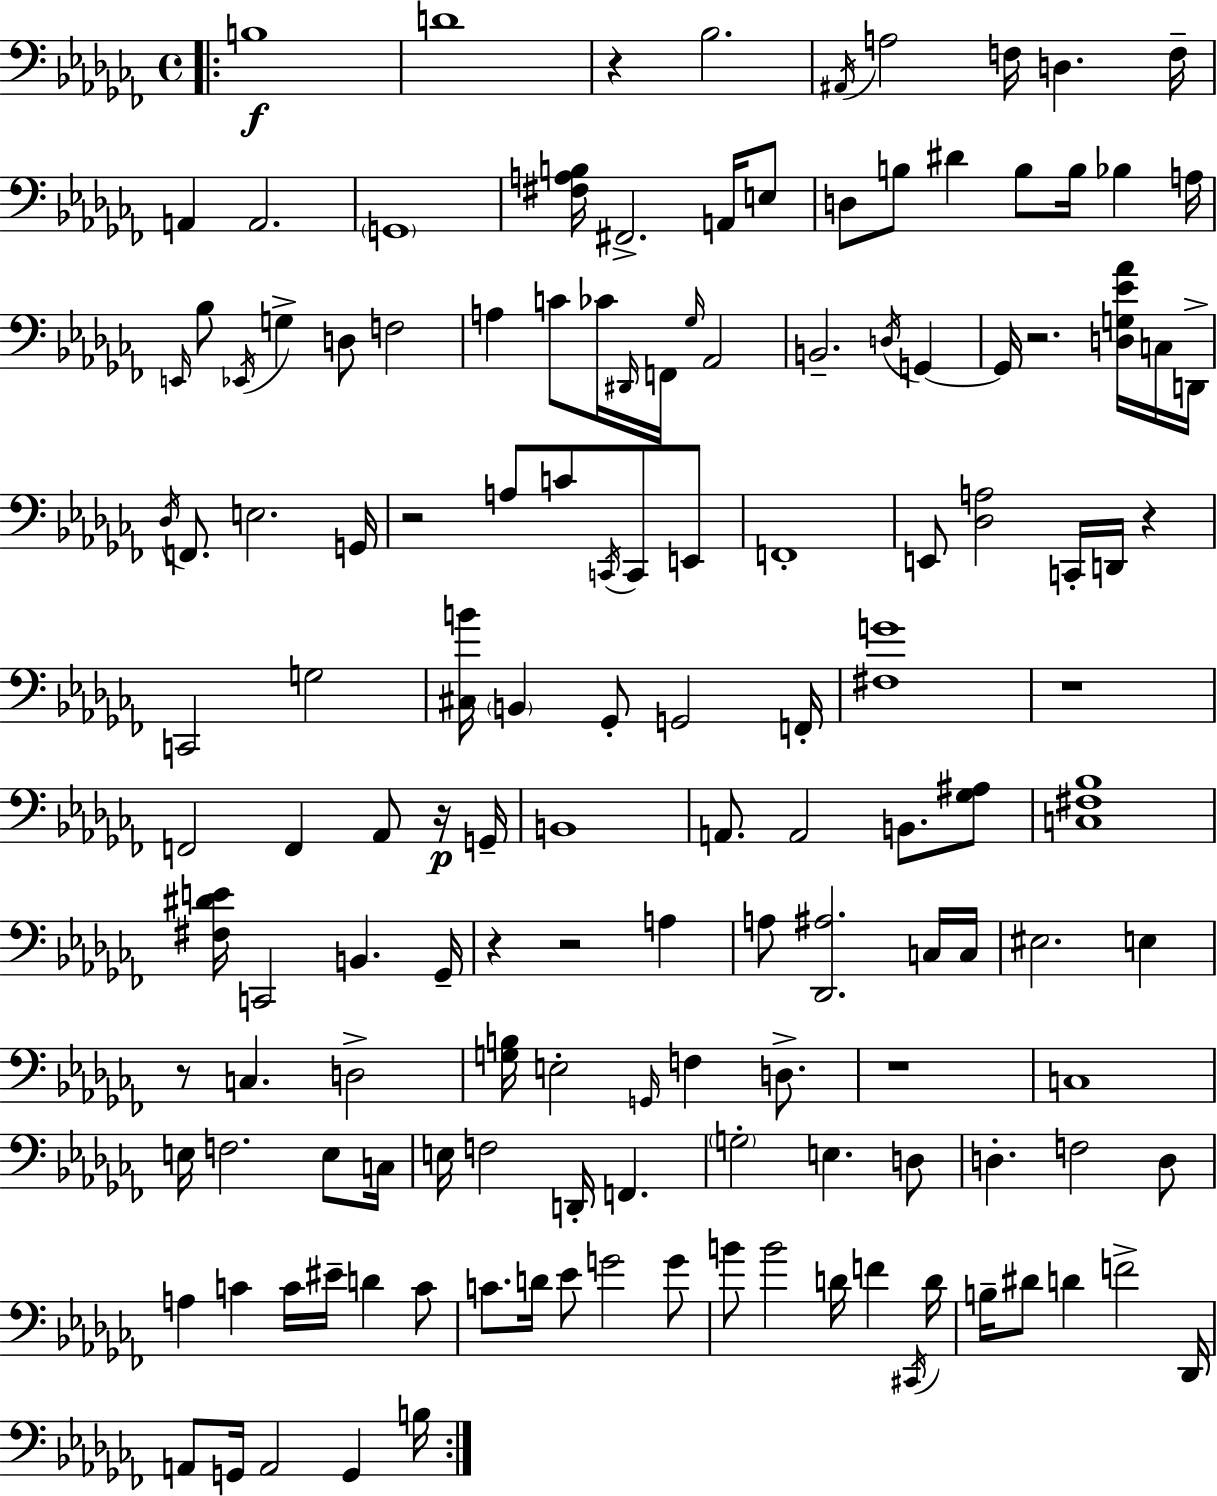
{
  \clef bass
  \time 4/4
  \defaultTimeSignature
  \key aes \minor
  \repeat volta 2 { \bar ".|:" b1\f | d'1 | r4 bes2. | \acciaccatura { ais,16 } a2 f16 d4. f16-- | \break a,4 a,2. | \parenthesize g,1 | <fis a b>16 fis,2.-> a,16 e8 | d8 b8 dis'4 b8 b16 bes4 a16 | \break \grace { e,16 } bes8 \acciaccatura { ees,16 } g4-> d8 f2 | a4 c'8 ces'16 \grace { dis,16 } f,16 \grace { ges16 } aes,2 | b,2.-- \acciaccatura { d16 } g,4~ | g,16 r2. <d g ees' aes'>16 c16 d,16-> | \break \acciaccatura { des16 } f,8. e2. g,16 | r2 a8 c'8 \acciaccatura { c,16 } c,8 e,8 | f,1-. | e,8 <des a>2 c,16-. d,16 r4 | \break c,2 g2 | <cis b'>16 \parenthesize b,4 ges,8-. g,2 f,16-. | <fis g'>1 | r1 | \break f,2 f,4 aes,8 r16\p g,16-- | b,1 | a,8. a,2 b,8. <ges ais>8 | <c fis bes>1 | \break <fis dis' e'>16 c,2 b,4. ges,16-- | r4 r2 a4 | a8 <des, ais>2. c16 c16 | eis2. e4 | \break r8 c4. d2-> | <g b>16 e2-. \grace { g,16 } f4 d8.-> | r1 | c1 | \break e16 f2. e8 c16 | e16 f2 d,16-. f,4. | \parenthesize g2-. e4. d8 | d4.-. f2 d8 | \break a4 c'4 c'16 eis'16-- d'4 c'8 | c'8. d'16 ees'8 g'2 g'8 | b'8 b'2 d'16 f'4 \acciaccatura { cis,16 } d'16 | b16-- dis'8 d'4 f'2-> des,16 | \break a,8 g,16 a,2 g,4 b16 | }
}